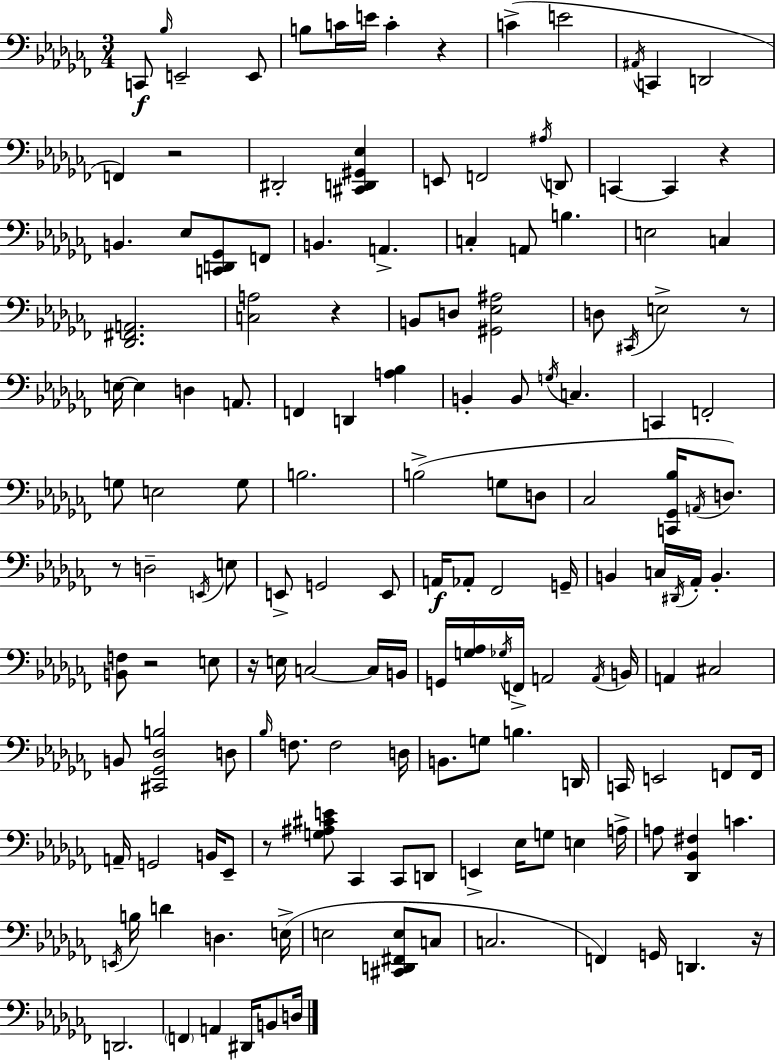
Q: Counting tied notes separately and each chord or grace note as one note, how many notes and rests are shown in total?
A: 154